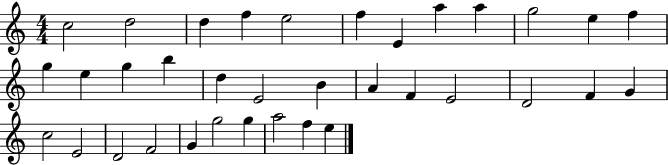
C5/h D5/h D5/q F5/q E5/h F5/q E4/q A5/q A5/q G5/h E5/q F5/q G5/q E5/q G5/q B5/q D5/q E4/h B4/q A4/q F4/q E4/h D4/h F4/q G4/q C5/h E4/h D4/h F4/h G4/q G5/h G5/q A5/h F5/q E5/q